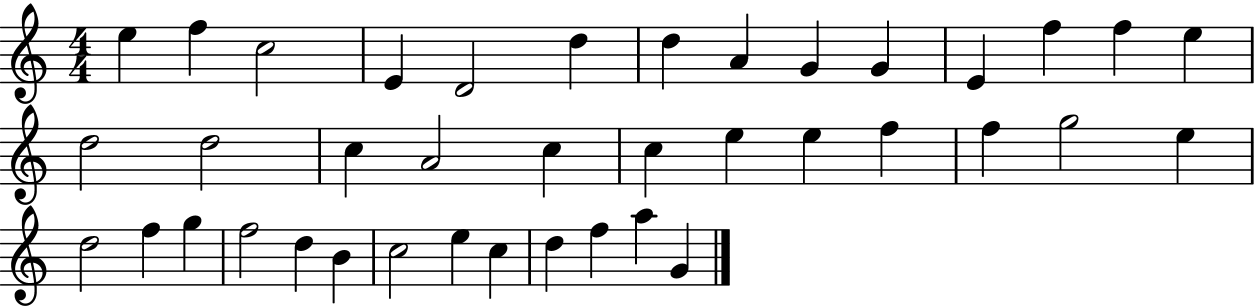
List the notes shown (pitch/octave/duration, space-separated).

E5/q F5/q C5/h E4/q D4/h D5/q D5/q A4/q G4/q G4/q E4/q F5/q F5/q E5/q D5/h D5/h C5/q A4/h C5/q C5/q E5/q E5/q F5/q F5/q G5/h E5/q D5/h F5/q G5/q F5/h D5/q B4/q C5/h E5/q C5/q D5/q F5/q A5/q G4/q